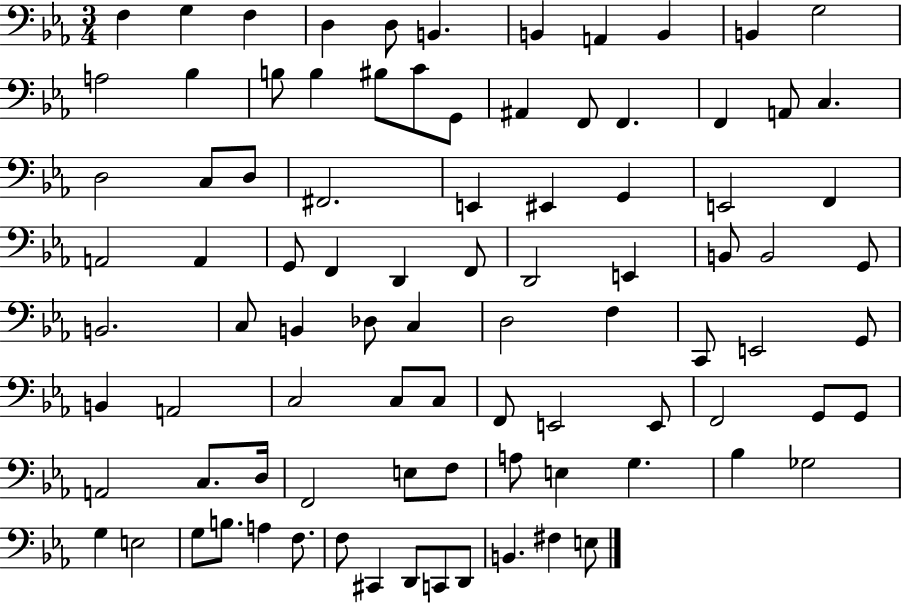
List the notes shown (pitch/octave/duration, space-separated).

F3/q G3/q F3/q D3/q D3/e B2/q. B2/q A2/q B2/q B2/q G3/h A3/h Bb3/q B3/e B3/q B#3/e C4/e G2/e A#2/q F2/e F2/q. F2/q A2/e C3/q. D3/h C3/e D3/e F#2/h. E2/q E#2/q G2/q E2/h F2/q A2/h A2/q G2/e F2/q D2/q F2/e D2/h E2/q B2/e B2/h G2/e B2/h. C3/e B2/q Db3/e C3/q D3/h F3/q C2/e E2/h G2/e B2/q A2/h C3/h C3/e C3/e F2/e E2/h E2/e F2/h G2/e G2/e A2/h C3/e. D3/s F2/h E3/e F3/e A3/e E3/q G3/q. Bb3/q Gb3/h G3/q E3/h G3/e B3/e. A3/q F3/e. F3/e C#2/q D2/e C2/e D2/e B2/q. F#3/q E3/e